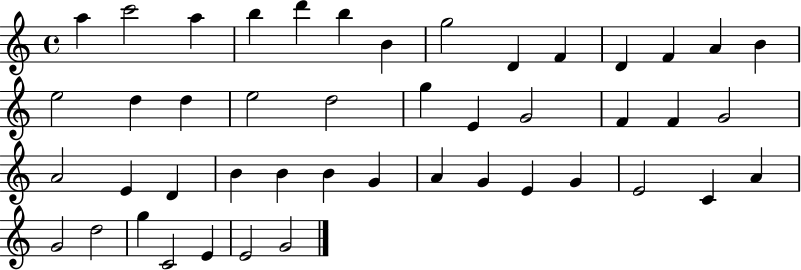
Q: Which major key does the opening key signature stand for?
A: C major